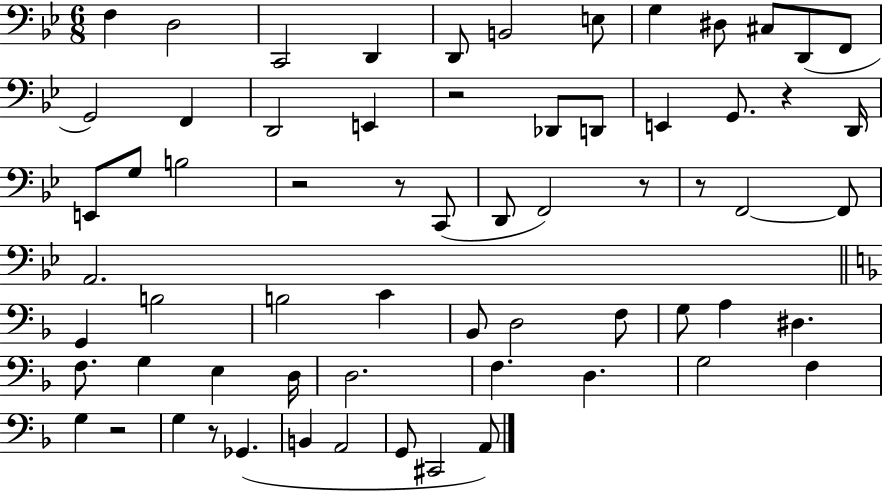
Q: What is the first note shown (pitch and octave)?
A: F3